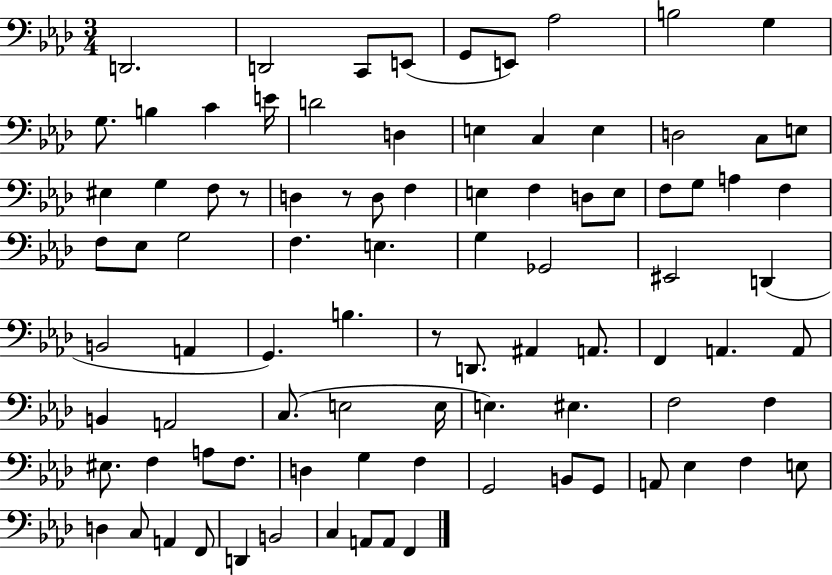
X:1
T:
M:3/4
L:1/8
K:Ab clef=bass
=D,,6 | =D,,4 C,, (=E,, | G,, =E,,) A,4 | =B,4 G,2 |
G,3/2 =B,2 C2 =E/2 | =D4 =D,2 | =E,2 C,2 =E,2 | =D,4 C, =E, |
^E,2 G,2 F, z | =D,2 z =D, F,2 | =E,2 F,2 =D, =E, | F, G, =A,2 F,2 |
F, E, G,4 | F,3 =E,3 | G,2 _G,,4 | ^E,,4 (=D,,2 |
=B,,4 =A,,2 | G,,3) =B,3 | z =D,,3/2 ^A,,2 =A,,3/2 | F,,2 =A,,3 =A,, |
=B,,2 =A,,4 | (C,3/2 =E,4 =E,/2 | =E,3) ^E,3 | F,4 F,2 |
^E,3/2 F,2 =A, F,3/2 | =D,2 G,2 F,2 | G,,4 =B,, G,, | =A,, E,2 F,2 =E, |
=D,2 C, =A,,2 F,, | =D,,2 =B,,4 | C,2 =A,, =A,, F,,2 |]